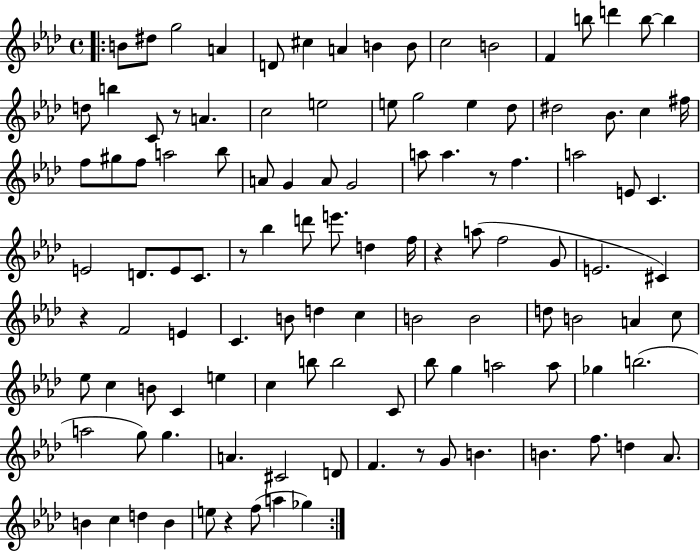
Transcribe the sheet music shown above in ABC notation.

X:1
T:
M:C
L:1/8
K:Ab
|: =B ^d g4 =A2 | =D ^c2 =A2 =B2 =B | c4 =B4 | F2 =b =d'2 =b- =b2 |
=d =b2 C z =A3 | c4 =e4 | =e g4 =e2 d | ^d4 B3/2 c2 ^f/2 |
f ^g f =a4 b | =A G2 =A G4 | =a =a3 z f3 | =a4 =E C3 |
=E4 =D3/2 =E C3/2 | z b2 =d' =e'3/2 =d2 f/2 | z2 (=a f4 G | =E6 ^C2) |
z2 F4 =E2 | C3 =B =d2 c2 | =B4 =B4 | =d =B4 =A2 c |
e c2 =B C2 =e2 | c2 =b =b4 C | b g2 =a4 =a | _g2 (=b6 |
=a4 g) g3 | =A3 ^C4 =D | F3 z G =B3 | =B3 f3/2 =d2 A3/2 |
=B2 c2 =d2 =B2 | =e z2 (f =a2 _g2) :|